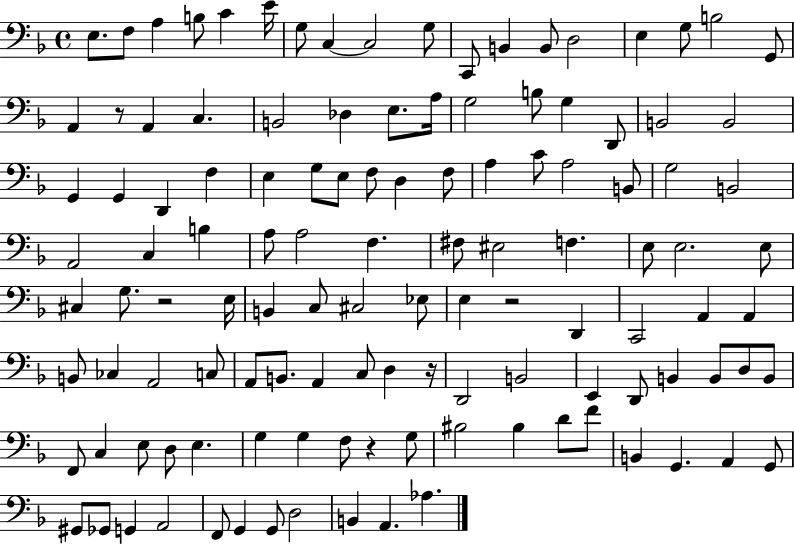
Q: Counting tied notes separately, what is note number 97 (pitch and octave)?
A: G3